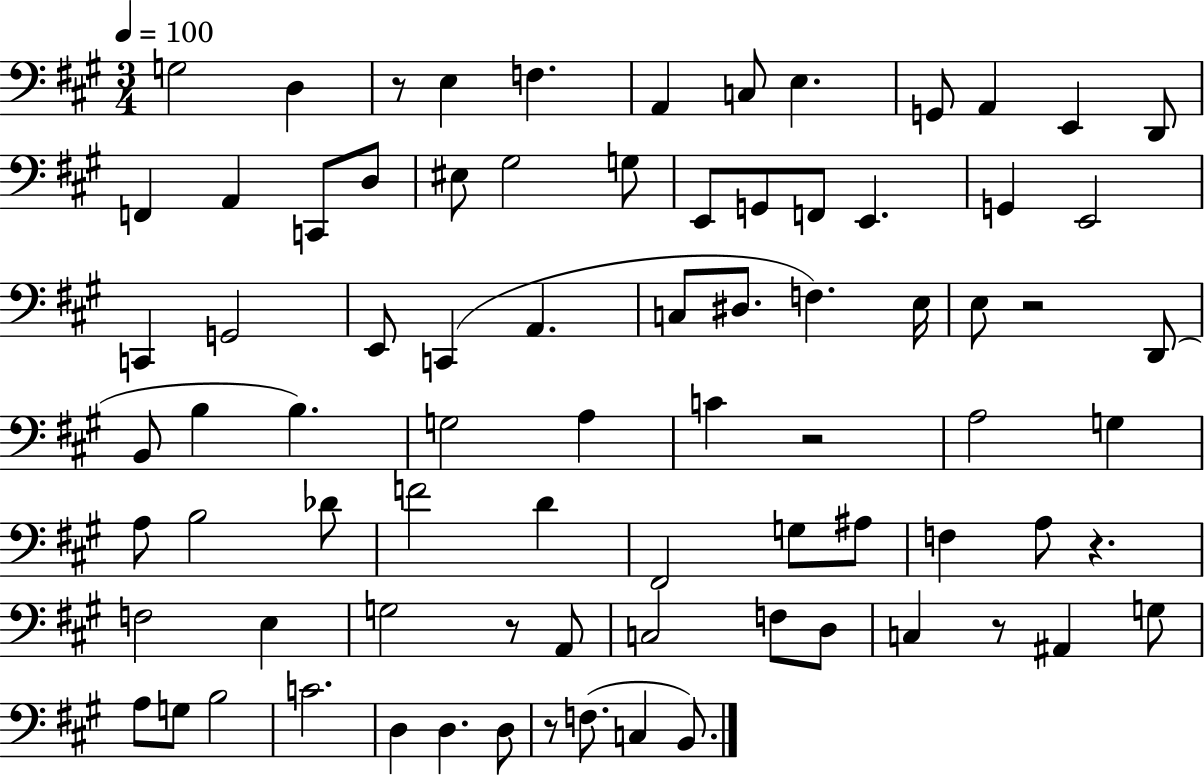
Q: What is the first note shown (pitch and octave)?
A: G3